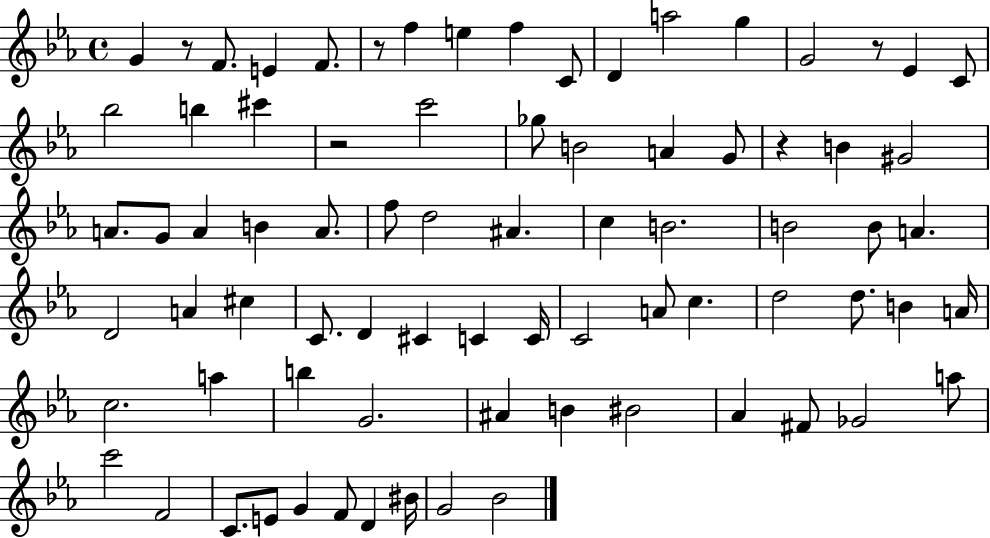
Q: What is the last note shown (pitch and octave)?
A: Bb4